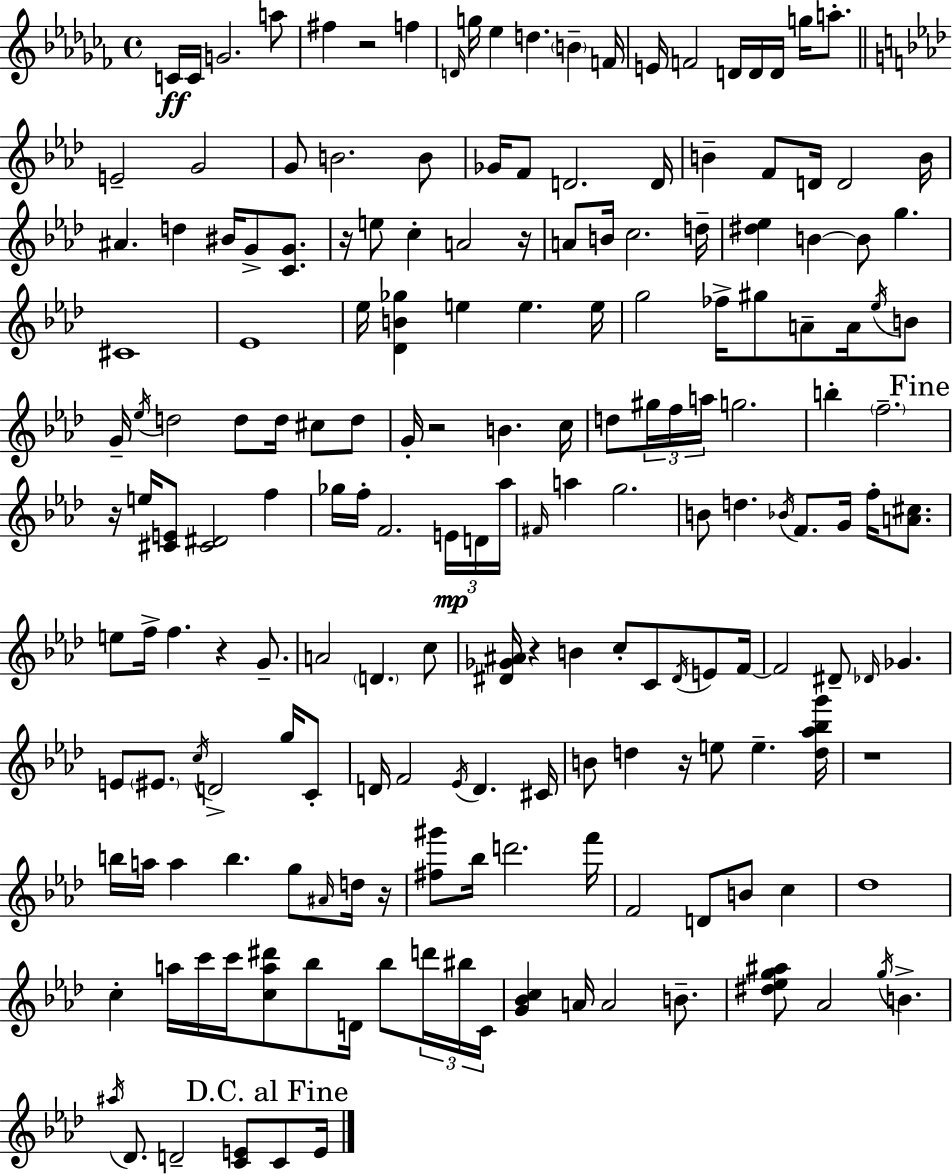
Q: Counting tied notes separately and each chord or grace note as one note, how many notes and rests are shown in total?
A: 185